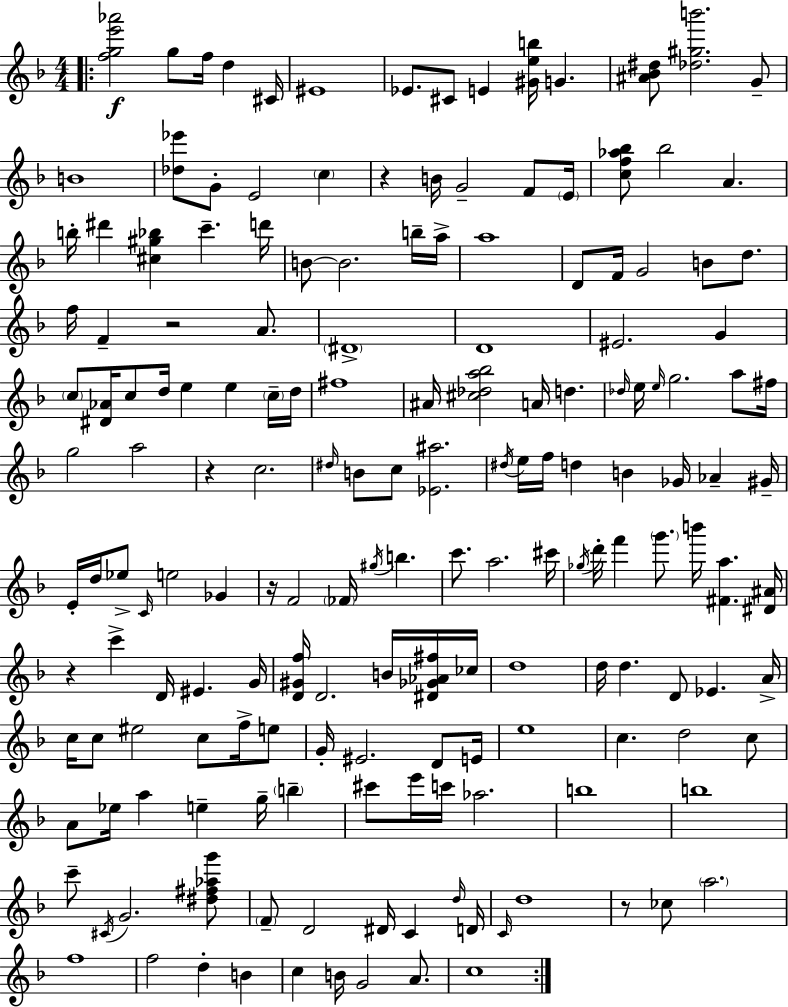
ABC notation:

X:1
T:
M:4/4
L:1/8
K:F
|: !f![fge'_a']4 g f/2 d2 ^C/2 | ^E8 | _E3/2 ^C =E2 [^G=e=b]/2 =G3 | [^AB^d] [_d^g=b']6 !tenuto!=G |
=B8 | [_d_e'] .G =E4 c2 | z2 =B/2 !tenuto!G4 F E/2 | [cf_ab] b4 =A3 |
.=b/2 ^d'2 [^c^g_b]2 !tenuto!=c'3 =d'/2 | =B- =B6 !tenuto!=b/2 !accent!a/2 | a8 | D F/2 G4 =B d3/2 |
f/2 !tenuto!F2 z4 A3/2 | !accent!^D8 | D8 | ^E6 G2 |
c [^D_A]/2 c =d/2 e2 e2 !tenuto!c/2 =d/2 | ^f8 | ^A/2 [^c_d=ab]4 =A/2 =d3 | {_d/2} e/2 {e/2} g6 a ^f/2 |
g4 a4 | z2 c6 | {^d/2} =B c [_E^a]6 | {/^d/2} e/2 f/2 =d2 =B2 _G/2 !tenuto!_A2 !tenuto!^G/2 |
.E/2 d/2 !accent!_e {C/2} =e4 _G2 | z/2 F4 _F/2 {/^g/2} =b3 | c'3/2 a6 ^c'/2 | {/_g/2} .d'/2 f'2 =g'3/2 =b'/2 [^Fa]3 [^D^A]/2 |
z2 !accent!c'2 D/2 ^E3 G/2 | [D^Gf]/2 D6 =B/2 [^D_G_A^f]/2 _c/2 | d8 | d/2 d3 D _E3 !accent!A/2 |
c/2 c ^e4 c !accent!f/2 =e | .G/2 ^E6 D =E/2 | e8 | c3 d4 c |
A _e/2 a2 !tenuto!=e2 !tenuto!g/2 !tenuto!=b2 | ^c' e'/2 =c'/2 _a6 | =b8 | =b8 |
!tenuto!c' {/^C/2} G6 [^d^f_ag'] | !tenuto!F D4 ^D/2 C2 {=d/2} =D/2 | {C/2} d8 | z _c a6 |
f8 | f4 .d2 =B2 | c2 =B/2 G4 A3/2 | c8 :|